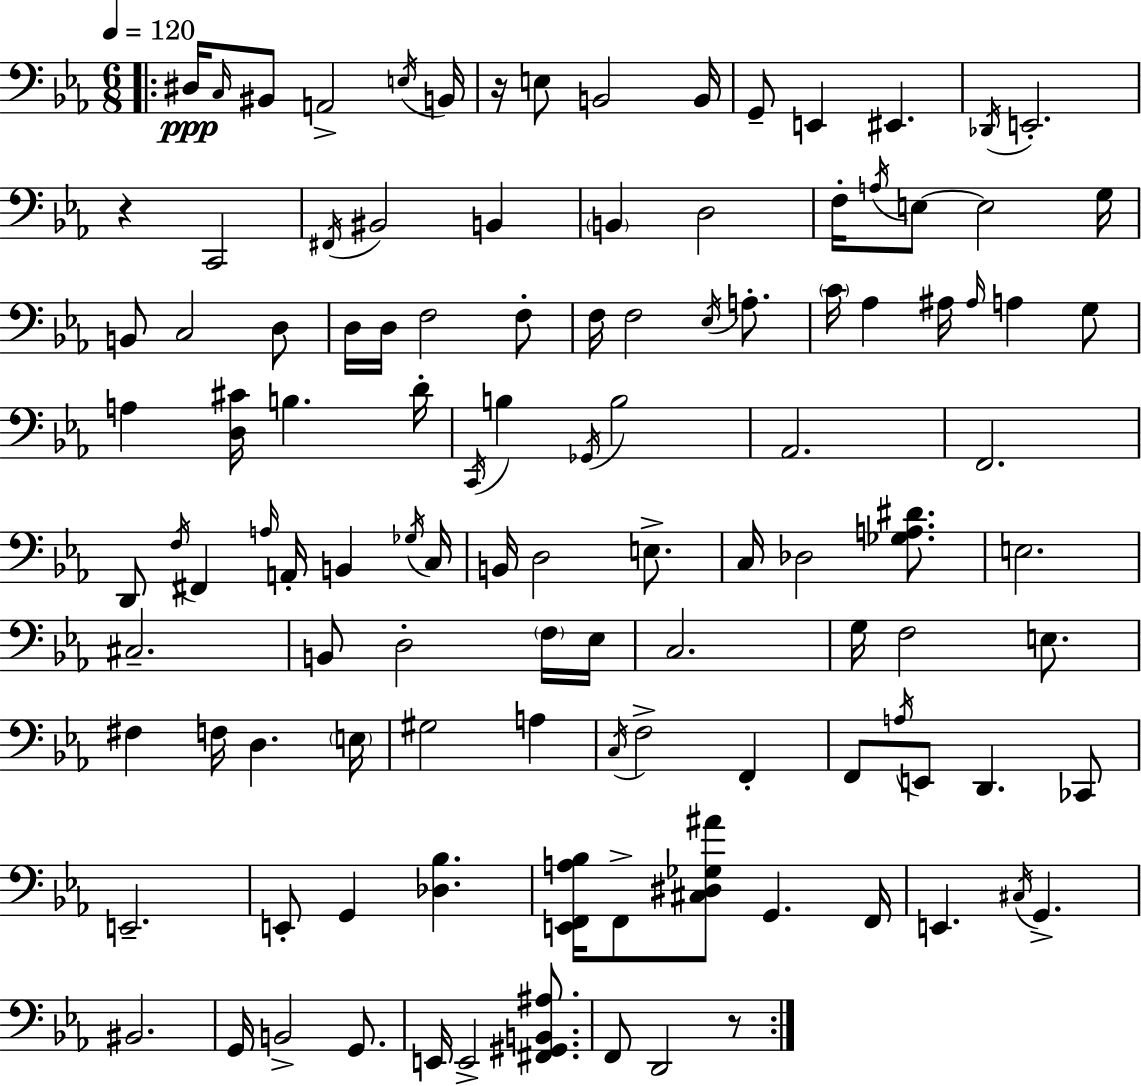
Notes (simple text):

D#3/s {C3/s} B#2/e A2/h {E3/s} B2/s R/s E3/e B2/h B2/s G2/e E2/q E#2/q. {Db2/s} E2/h. R/q C2/h {F#2/s} B#2/h B2/q B2/q D3/h F3/s {A3/s} E3/e E3/h G3/s B2/e C3/h D3/e D3/s D3/s F3/h F3/e F3/s F3/h {Eb3/s} A3/e. C4/s Ab3/q A#3/s {A#3/s} A3/q G3/e A3/q [D3,C#4]/s B3/q. D4/s {C2/s} B3/q {Gb2/s} B3/h Ab2/h. F2/h. D2/e {F3/s} F#2/q {A3/s} A2/s B2/q {Gb3/s} C3/s B2/s D3/h E3/e. C3/s Db3/h [Gb3,A3,D#4]/e. E3/h. C#3/h. B2/e D3/h F3/s Eb3/s C3/h. G3/s F3/h E3/e. F#3/q F3/s D3/q. E3/s G#3/h A3/q {C3/s} F3/h F2/q F2/e {A3/s} E2/e D2/q. Cb2/e E2/h. E2/e G2/q [Db3,Bb3]/q. [E2,F2,A3,Bb3]/s F2/e [C#3,D#3,Gb3,A#4]/e G2/q. F2/s E2/q. {C#3/s} G2/q. B#2/h. G2/s B2/h G2/e. E2/s E2/h [F#2,G#2,B2,A#3]/e. F2/e D2/h R/e